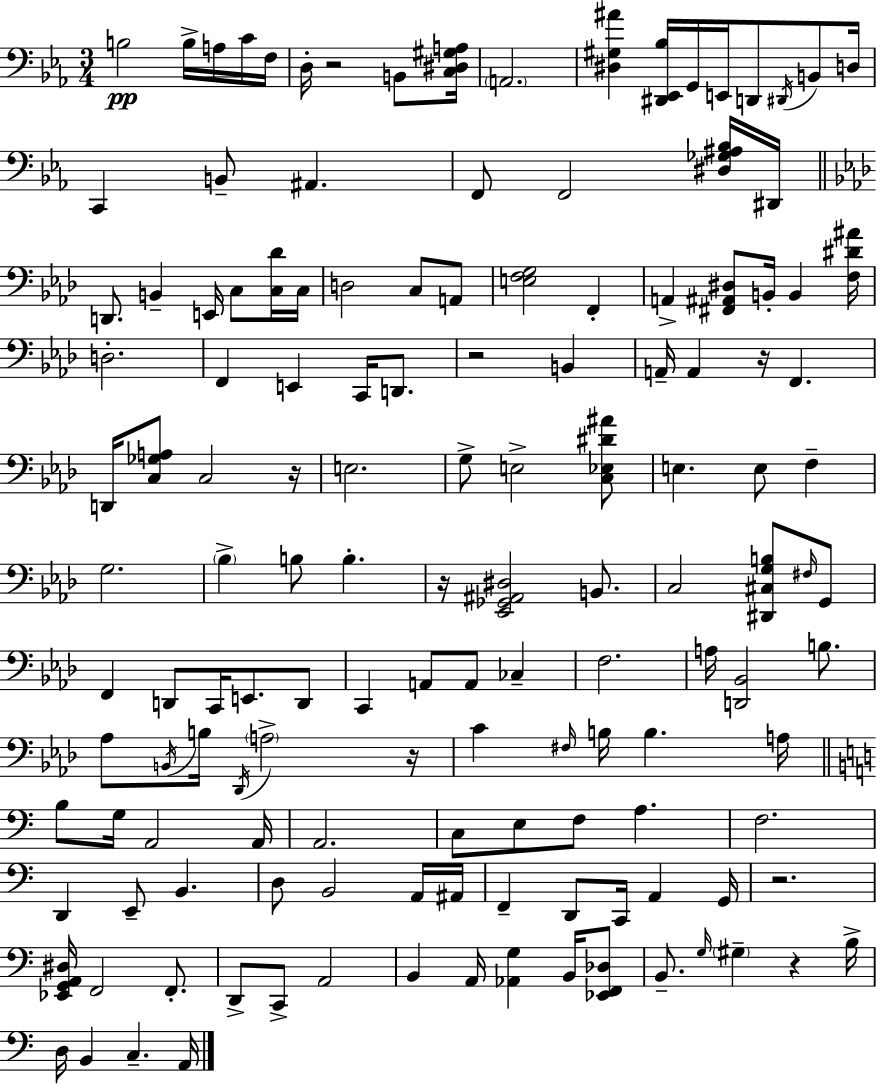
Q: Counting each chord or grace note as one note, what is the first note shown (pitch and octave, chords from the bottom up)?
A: B3